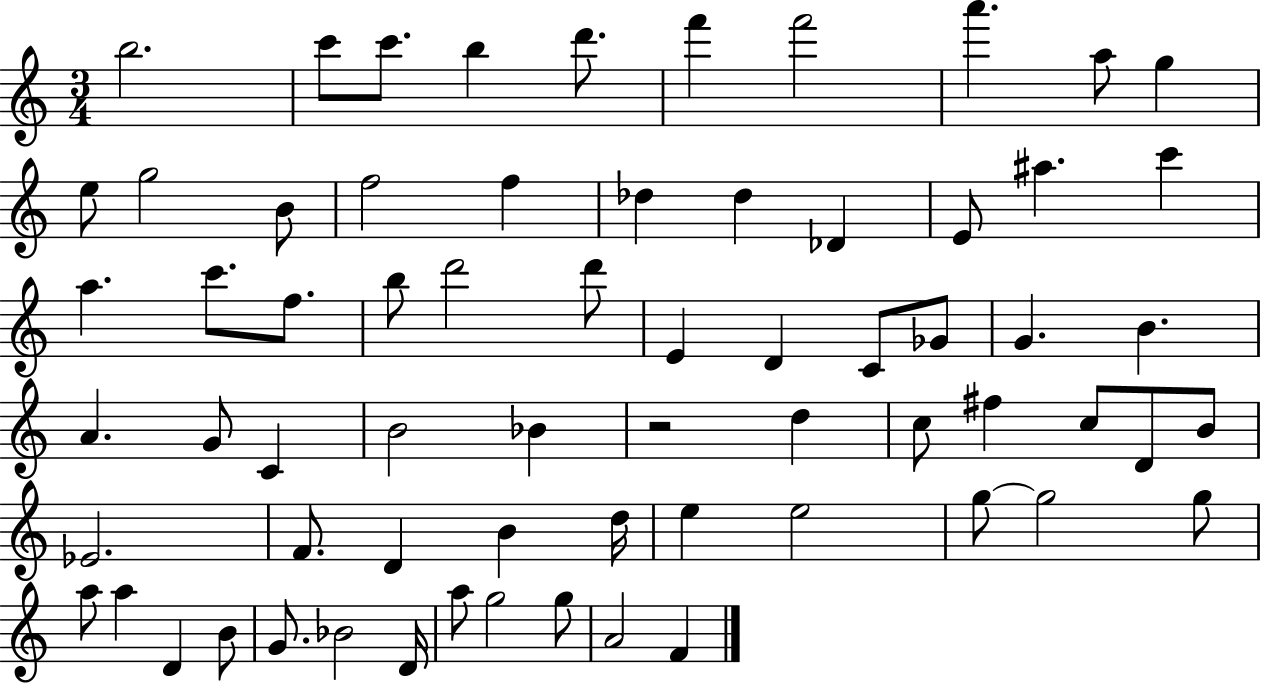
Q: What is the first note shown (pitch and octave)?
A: B5